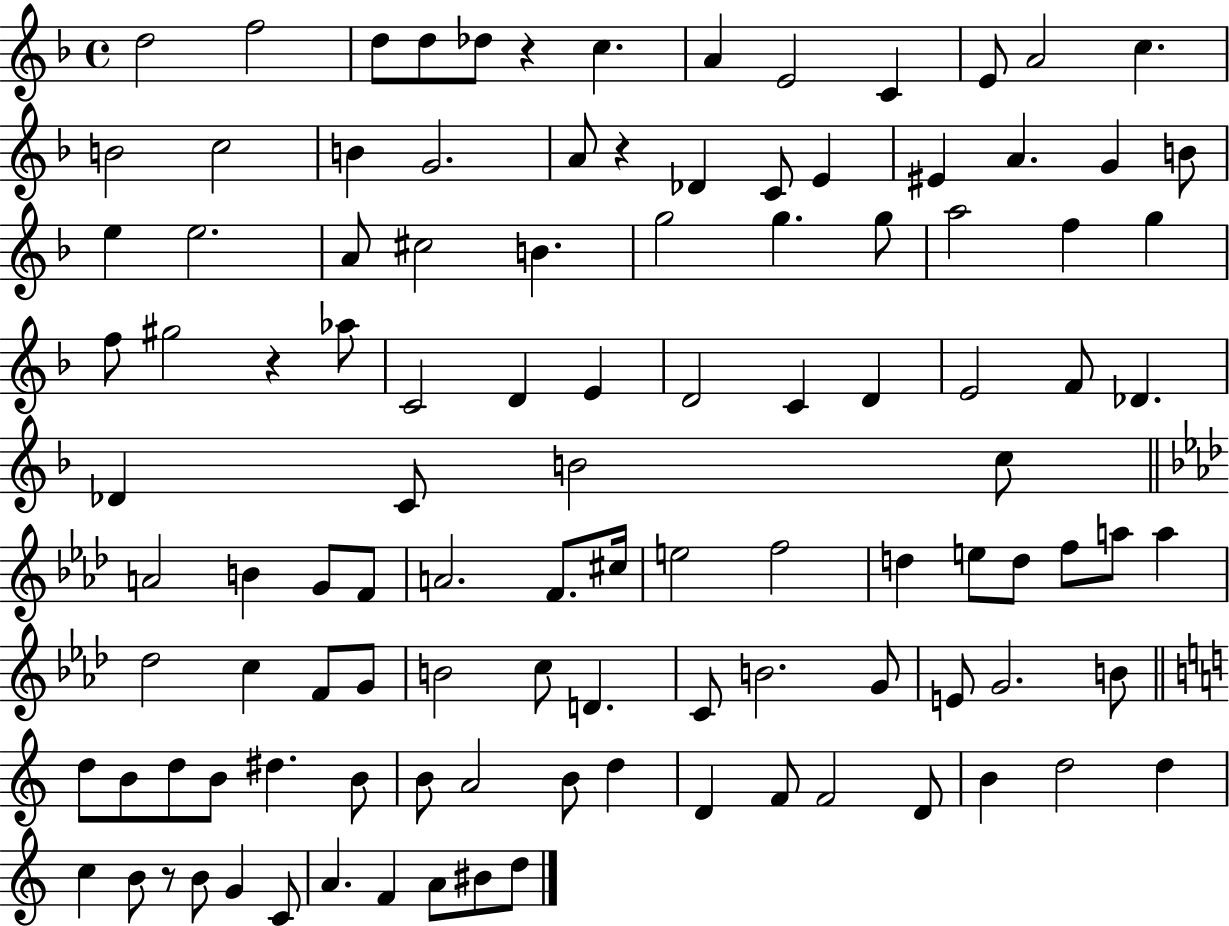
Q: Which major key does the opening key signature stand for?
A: F major